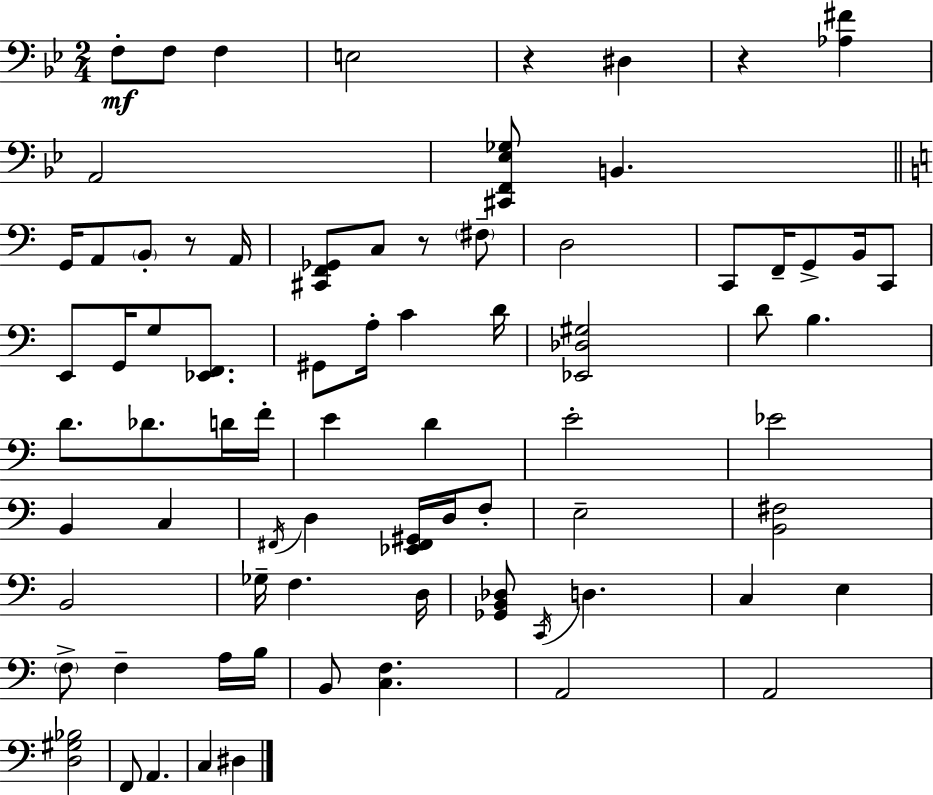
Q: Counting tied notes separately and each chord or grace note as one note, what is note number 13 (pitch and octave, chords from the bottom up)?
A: A2